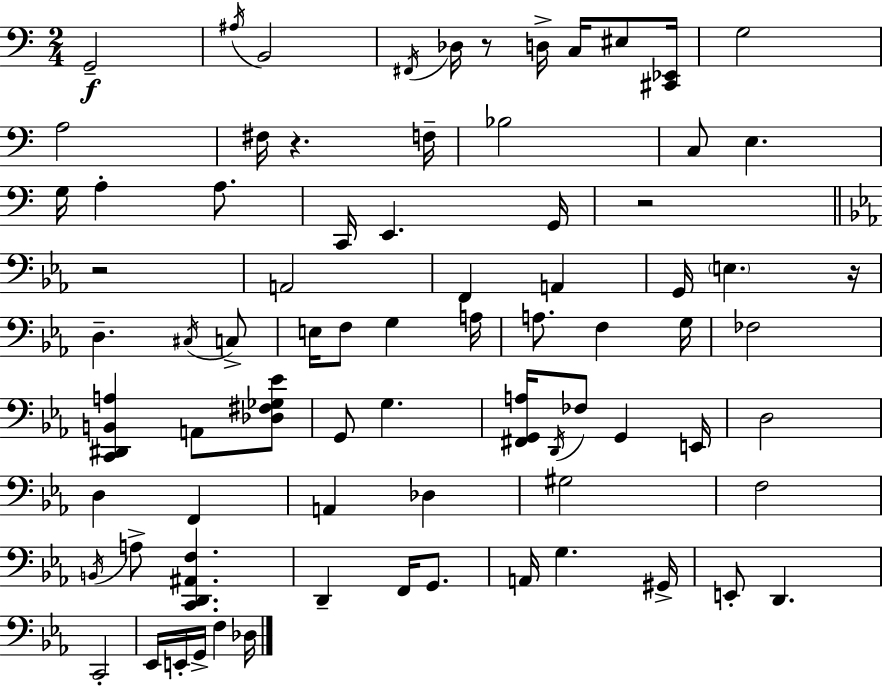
{
  \clef bass
  \numericTimeSignature
  \time 2/4
  \key a \minor
  g,2--\f | \acciaccatura { ais16 } b,2 | \acciaccatura { fis,16 } des16 r8 d16-> c16 eis8 <cis, ees,>16 | g2 | \break a2 | fis16 r4. f16-- | bes2 | c8 e4. | \break g16 a4-. a8. | c,16 e,4. g,16 | r2 | \bar "||" \break \key c \minor r2 | a,2 | f,4 a,4 | g,16 \parenthesize e4. r16 | \break d4.-- \acciaccatura { cis16 } c8-> | e16 f8 g4 a16 | a8. f4 g16 | fes2 | \break <c, dis, b, a>4 a,8 <des fis ges ees'>8 | g,8 g4. | <fis, g, a>16 \acciaccatura { d,16 } fes8 g,4 e,16 | d2 | \break d4 f,4 | a,4 des4 | gis2 | f2 | \break \acciaccatura { b,16 } a8-> <c, d, ais, f>4. | d,4-- f,16 g,8. | a,16 g4. gis,16-> | e,8-. d,4. | \break c,2-. | ees,16 e,16-. g,16-> f4 des16 | \bar "|."
}